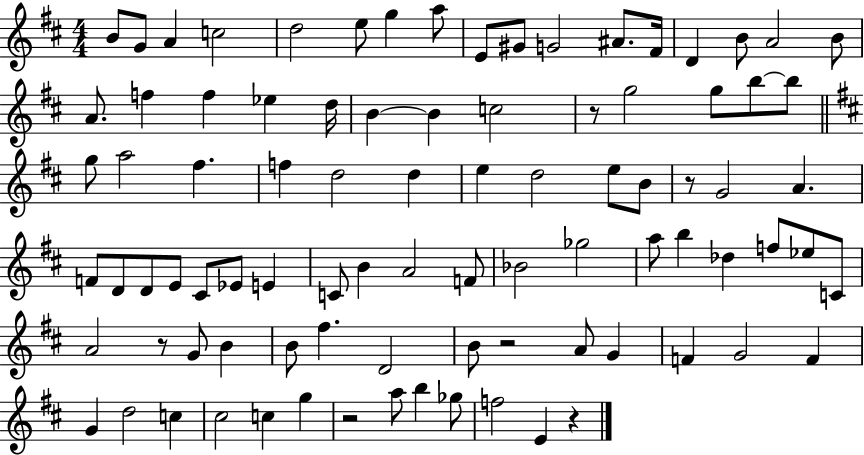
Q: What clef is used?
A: treble